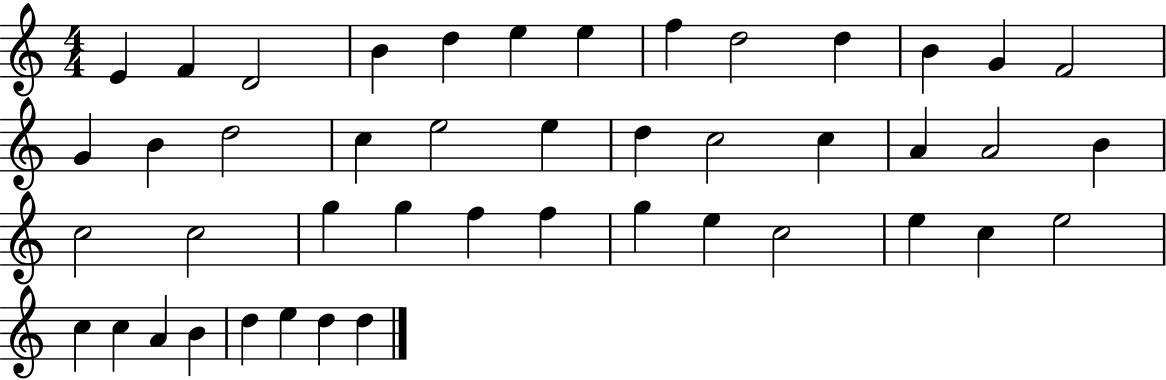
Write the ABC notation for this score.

X:1
T:
M:4/4
L:1/8
K:C
E2 F2 D4 | B2 d2 e2 e2 | f2 d4 d2 | B2 G2 F4 |
G2 B2 d4 | c2 e4 e2 | d2 c4 c2 | A2 A4 B2 |
c4 c4 | g2 g2 f2 f2 | g2 e2 c4 | e2 c2 e4 |
c2 c2 A2 B2 | d2 e2 d2 d2 |]